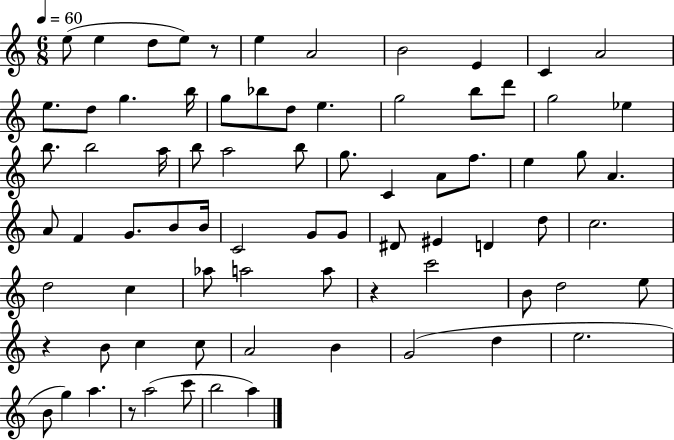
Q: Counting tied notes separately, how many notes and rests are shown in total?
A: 77